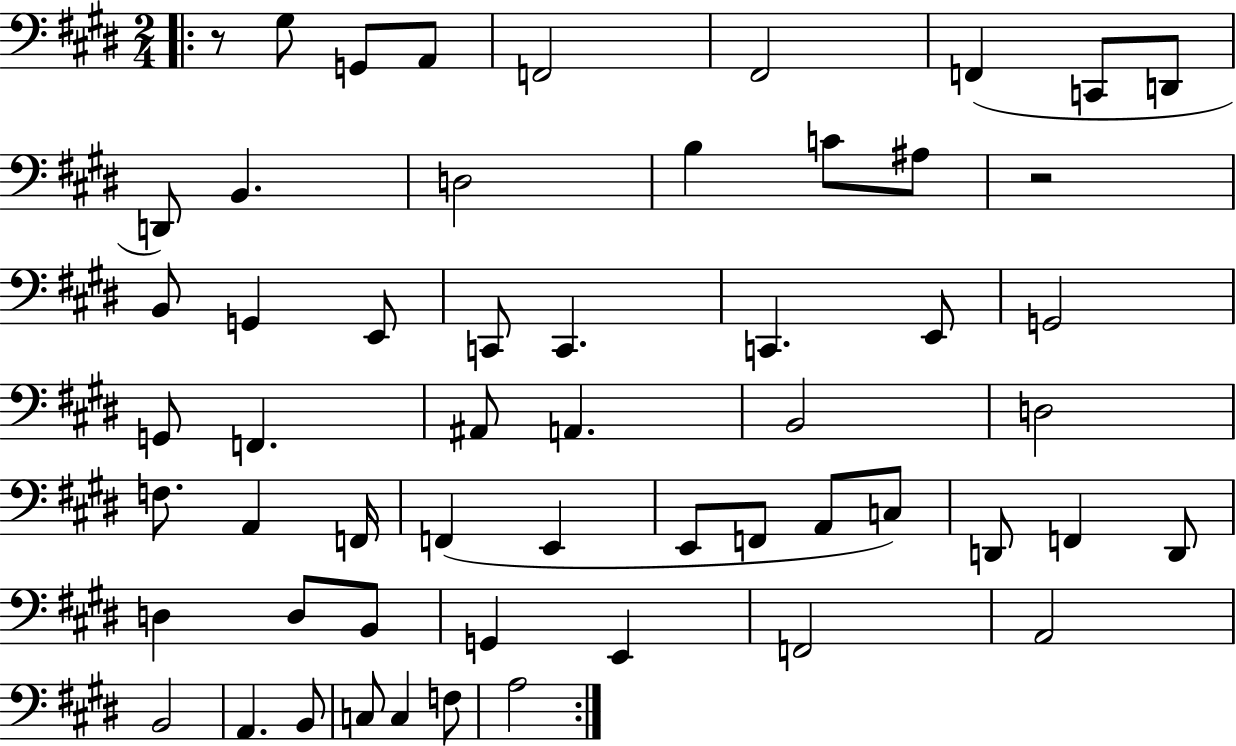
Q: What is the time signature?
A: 2/4